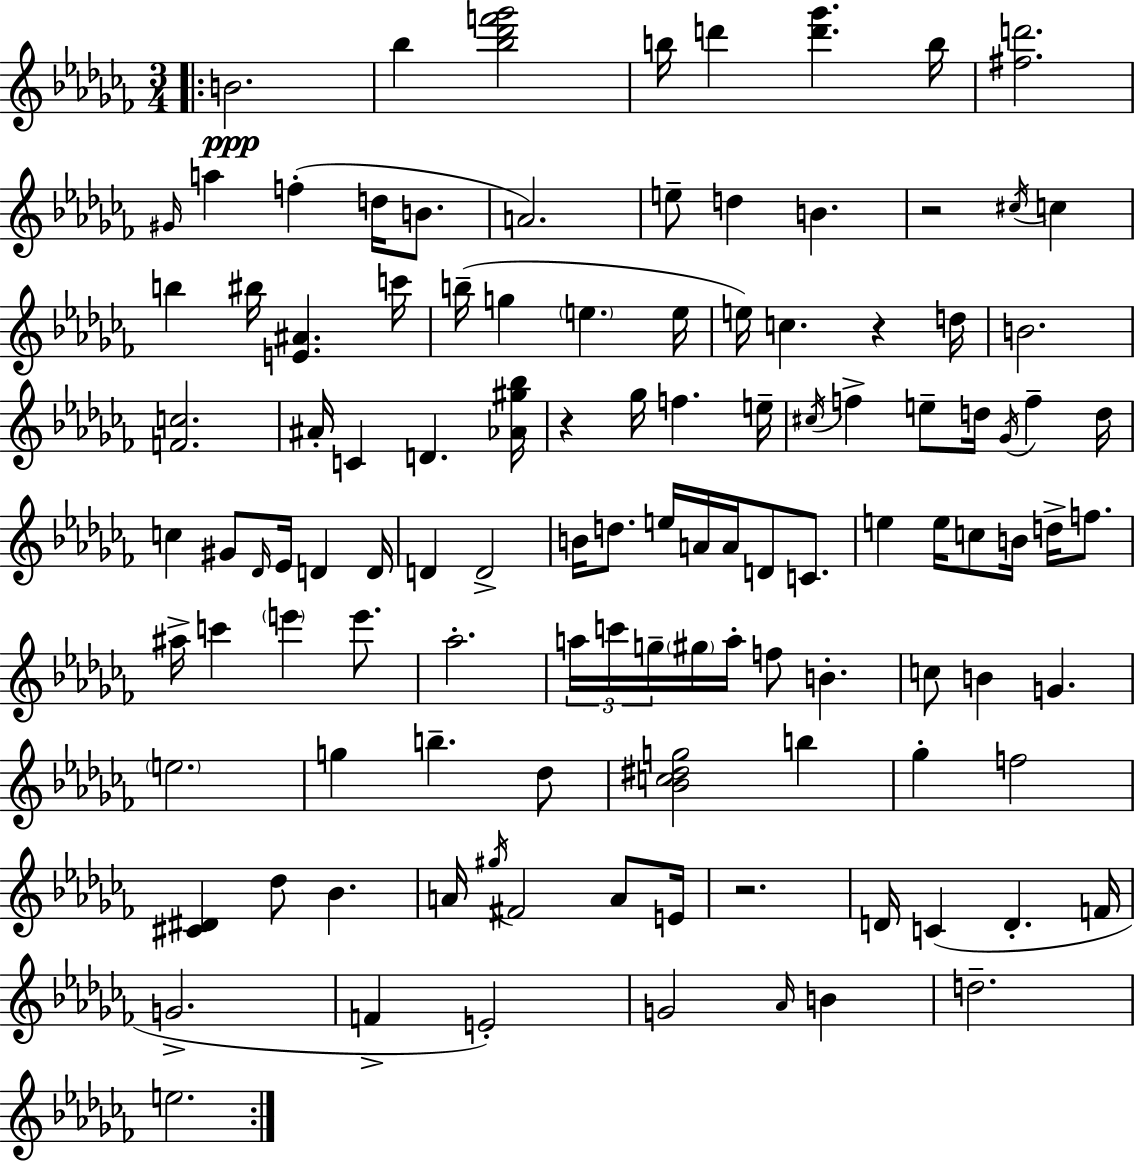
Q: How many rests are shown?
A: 4